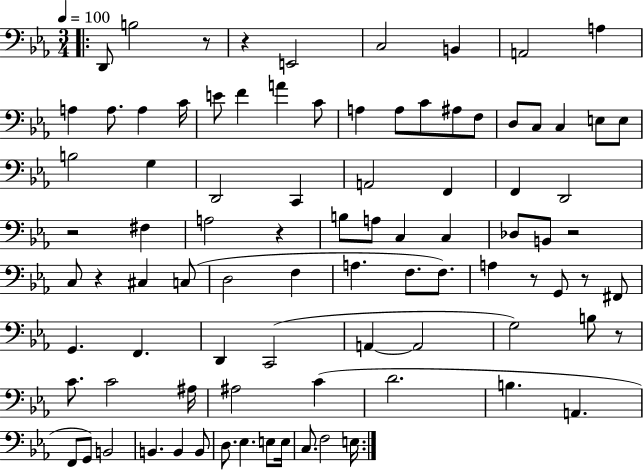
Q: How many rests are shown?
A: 9